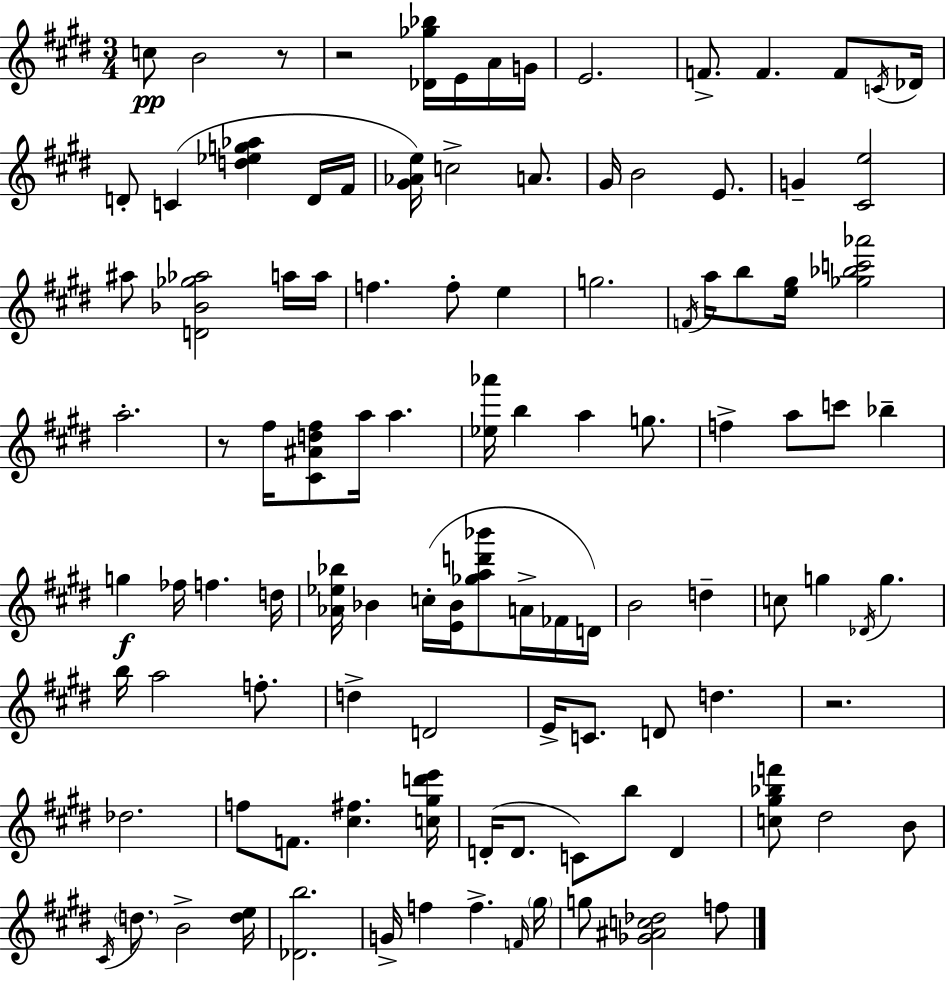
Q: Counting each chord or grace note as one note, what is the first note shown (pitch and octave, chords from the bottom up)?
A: C5